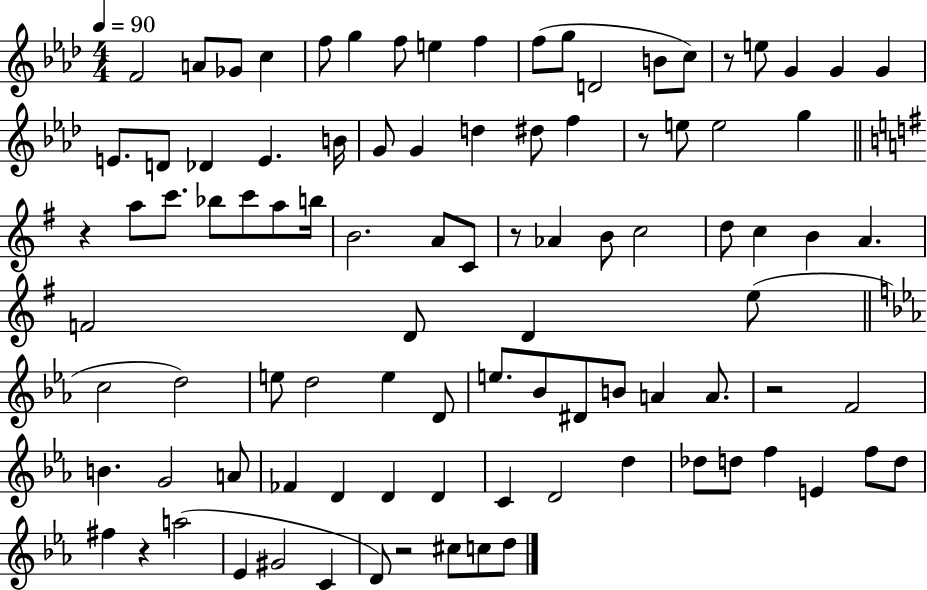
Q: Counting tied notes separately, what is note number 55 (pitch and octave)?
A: D5